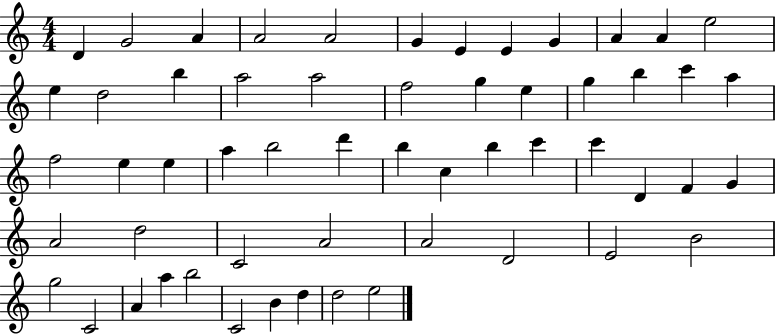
X:1
T:
M:4/4
L:1/8
K:C
D2 G4 A2 | A4 A4 | G2 E2 E2 G2 | A2 A2 e4 |
e2 d4 b2 | a4 a4 | f4 g2 e2 | g2 b2 c'2 a2 |
f4 e2 e2 | a2 b4 d'2 | b2 c2 b2 c'2 | c'2 D2 F2 G2 |
A4 d4 | C4 A4 | A4 D4 | E4 B4 |
g4 C4 | A2 a2 b4 | C4 B2 d2 | d4 e4 |]